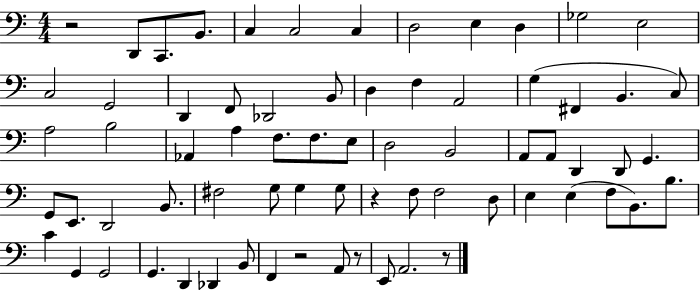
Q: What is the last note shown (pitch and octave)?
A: A2